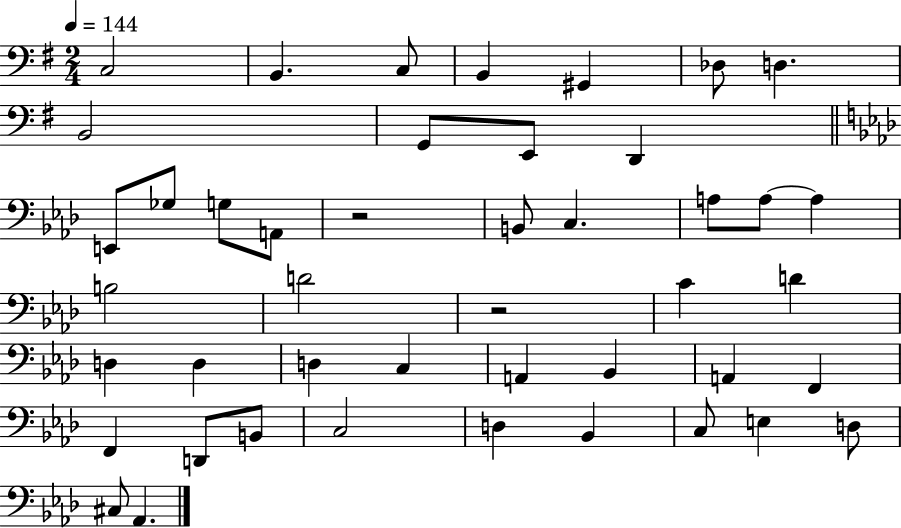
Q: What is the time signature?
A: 2/4